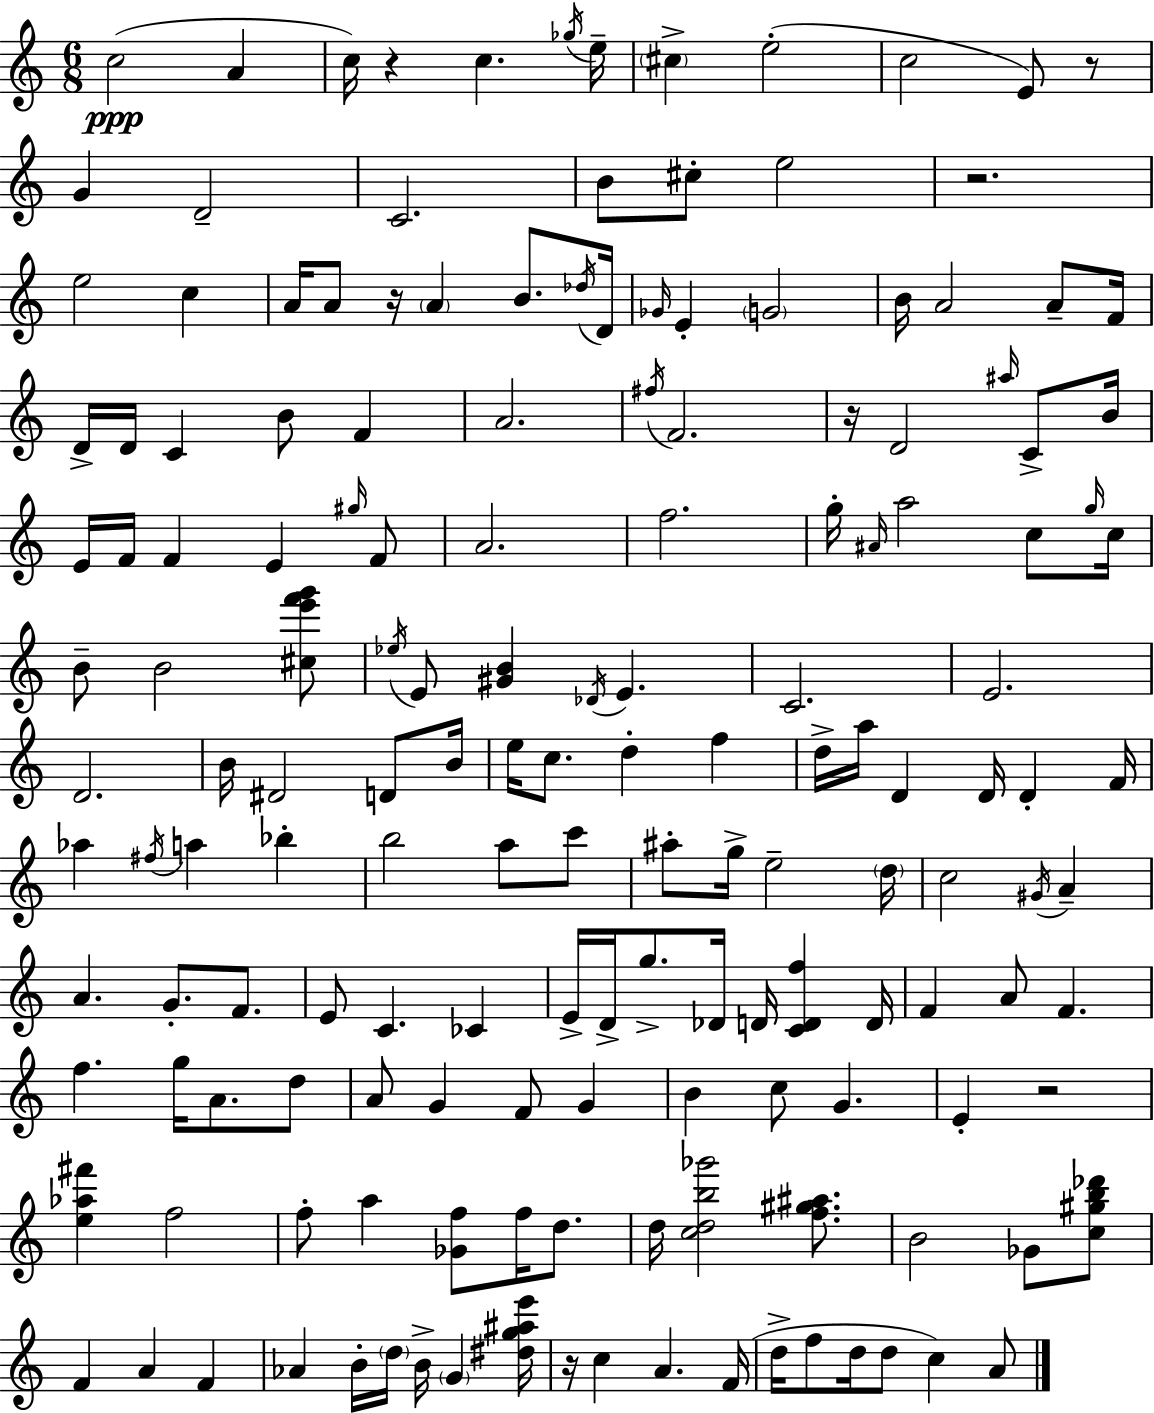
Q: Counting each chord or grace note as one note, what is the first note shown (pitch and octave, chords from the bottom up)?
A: C5